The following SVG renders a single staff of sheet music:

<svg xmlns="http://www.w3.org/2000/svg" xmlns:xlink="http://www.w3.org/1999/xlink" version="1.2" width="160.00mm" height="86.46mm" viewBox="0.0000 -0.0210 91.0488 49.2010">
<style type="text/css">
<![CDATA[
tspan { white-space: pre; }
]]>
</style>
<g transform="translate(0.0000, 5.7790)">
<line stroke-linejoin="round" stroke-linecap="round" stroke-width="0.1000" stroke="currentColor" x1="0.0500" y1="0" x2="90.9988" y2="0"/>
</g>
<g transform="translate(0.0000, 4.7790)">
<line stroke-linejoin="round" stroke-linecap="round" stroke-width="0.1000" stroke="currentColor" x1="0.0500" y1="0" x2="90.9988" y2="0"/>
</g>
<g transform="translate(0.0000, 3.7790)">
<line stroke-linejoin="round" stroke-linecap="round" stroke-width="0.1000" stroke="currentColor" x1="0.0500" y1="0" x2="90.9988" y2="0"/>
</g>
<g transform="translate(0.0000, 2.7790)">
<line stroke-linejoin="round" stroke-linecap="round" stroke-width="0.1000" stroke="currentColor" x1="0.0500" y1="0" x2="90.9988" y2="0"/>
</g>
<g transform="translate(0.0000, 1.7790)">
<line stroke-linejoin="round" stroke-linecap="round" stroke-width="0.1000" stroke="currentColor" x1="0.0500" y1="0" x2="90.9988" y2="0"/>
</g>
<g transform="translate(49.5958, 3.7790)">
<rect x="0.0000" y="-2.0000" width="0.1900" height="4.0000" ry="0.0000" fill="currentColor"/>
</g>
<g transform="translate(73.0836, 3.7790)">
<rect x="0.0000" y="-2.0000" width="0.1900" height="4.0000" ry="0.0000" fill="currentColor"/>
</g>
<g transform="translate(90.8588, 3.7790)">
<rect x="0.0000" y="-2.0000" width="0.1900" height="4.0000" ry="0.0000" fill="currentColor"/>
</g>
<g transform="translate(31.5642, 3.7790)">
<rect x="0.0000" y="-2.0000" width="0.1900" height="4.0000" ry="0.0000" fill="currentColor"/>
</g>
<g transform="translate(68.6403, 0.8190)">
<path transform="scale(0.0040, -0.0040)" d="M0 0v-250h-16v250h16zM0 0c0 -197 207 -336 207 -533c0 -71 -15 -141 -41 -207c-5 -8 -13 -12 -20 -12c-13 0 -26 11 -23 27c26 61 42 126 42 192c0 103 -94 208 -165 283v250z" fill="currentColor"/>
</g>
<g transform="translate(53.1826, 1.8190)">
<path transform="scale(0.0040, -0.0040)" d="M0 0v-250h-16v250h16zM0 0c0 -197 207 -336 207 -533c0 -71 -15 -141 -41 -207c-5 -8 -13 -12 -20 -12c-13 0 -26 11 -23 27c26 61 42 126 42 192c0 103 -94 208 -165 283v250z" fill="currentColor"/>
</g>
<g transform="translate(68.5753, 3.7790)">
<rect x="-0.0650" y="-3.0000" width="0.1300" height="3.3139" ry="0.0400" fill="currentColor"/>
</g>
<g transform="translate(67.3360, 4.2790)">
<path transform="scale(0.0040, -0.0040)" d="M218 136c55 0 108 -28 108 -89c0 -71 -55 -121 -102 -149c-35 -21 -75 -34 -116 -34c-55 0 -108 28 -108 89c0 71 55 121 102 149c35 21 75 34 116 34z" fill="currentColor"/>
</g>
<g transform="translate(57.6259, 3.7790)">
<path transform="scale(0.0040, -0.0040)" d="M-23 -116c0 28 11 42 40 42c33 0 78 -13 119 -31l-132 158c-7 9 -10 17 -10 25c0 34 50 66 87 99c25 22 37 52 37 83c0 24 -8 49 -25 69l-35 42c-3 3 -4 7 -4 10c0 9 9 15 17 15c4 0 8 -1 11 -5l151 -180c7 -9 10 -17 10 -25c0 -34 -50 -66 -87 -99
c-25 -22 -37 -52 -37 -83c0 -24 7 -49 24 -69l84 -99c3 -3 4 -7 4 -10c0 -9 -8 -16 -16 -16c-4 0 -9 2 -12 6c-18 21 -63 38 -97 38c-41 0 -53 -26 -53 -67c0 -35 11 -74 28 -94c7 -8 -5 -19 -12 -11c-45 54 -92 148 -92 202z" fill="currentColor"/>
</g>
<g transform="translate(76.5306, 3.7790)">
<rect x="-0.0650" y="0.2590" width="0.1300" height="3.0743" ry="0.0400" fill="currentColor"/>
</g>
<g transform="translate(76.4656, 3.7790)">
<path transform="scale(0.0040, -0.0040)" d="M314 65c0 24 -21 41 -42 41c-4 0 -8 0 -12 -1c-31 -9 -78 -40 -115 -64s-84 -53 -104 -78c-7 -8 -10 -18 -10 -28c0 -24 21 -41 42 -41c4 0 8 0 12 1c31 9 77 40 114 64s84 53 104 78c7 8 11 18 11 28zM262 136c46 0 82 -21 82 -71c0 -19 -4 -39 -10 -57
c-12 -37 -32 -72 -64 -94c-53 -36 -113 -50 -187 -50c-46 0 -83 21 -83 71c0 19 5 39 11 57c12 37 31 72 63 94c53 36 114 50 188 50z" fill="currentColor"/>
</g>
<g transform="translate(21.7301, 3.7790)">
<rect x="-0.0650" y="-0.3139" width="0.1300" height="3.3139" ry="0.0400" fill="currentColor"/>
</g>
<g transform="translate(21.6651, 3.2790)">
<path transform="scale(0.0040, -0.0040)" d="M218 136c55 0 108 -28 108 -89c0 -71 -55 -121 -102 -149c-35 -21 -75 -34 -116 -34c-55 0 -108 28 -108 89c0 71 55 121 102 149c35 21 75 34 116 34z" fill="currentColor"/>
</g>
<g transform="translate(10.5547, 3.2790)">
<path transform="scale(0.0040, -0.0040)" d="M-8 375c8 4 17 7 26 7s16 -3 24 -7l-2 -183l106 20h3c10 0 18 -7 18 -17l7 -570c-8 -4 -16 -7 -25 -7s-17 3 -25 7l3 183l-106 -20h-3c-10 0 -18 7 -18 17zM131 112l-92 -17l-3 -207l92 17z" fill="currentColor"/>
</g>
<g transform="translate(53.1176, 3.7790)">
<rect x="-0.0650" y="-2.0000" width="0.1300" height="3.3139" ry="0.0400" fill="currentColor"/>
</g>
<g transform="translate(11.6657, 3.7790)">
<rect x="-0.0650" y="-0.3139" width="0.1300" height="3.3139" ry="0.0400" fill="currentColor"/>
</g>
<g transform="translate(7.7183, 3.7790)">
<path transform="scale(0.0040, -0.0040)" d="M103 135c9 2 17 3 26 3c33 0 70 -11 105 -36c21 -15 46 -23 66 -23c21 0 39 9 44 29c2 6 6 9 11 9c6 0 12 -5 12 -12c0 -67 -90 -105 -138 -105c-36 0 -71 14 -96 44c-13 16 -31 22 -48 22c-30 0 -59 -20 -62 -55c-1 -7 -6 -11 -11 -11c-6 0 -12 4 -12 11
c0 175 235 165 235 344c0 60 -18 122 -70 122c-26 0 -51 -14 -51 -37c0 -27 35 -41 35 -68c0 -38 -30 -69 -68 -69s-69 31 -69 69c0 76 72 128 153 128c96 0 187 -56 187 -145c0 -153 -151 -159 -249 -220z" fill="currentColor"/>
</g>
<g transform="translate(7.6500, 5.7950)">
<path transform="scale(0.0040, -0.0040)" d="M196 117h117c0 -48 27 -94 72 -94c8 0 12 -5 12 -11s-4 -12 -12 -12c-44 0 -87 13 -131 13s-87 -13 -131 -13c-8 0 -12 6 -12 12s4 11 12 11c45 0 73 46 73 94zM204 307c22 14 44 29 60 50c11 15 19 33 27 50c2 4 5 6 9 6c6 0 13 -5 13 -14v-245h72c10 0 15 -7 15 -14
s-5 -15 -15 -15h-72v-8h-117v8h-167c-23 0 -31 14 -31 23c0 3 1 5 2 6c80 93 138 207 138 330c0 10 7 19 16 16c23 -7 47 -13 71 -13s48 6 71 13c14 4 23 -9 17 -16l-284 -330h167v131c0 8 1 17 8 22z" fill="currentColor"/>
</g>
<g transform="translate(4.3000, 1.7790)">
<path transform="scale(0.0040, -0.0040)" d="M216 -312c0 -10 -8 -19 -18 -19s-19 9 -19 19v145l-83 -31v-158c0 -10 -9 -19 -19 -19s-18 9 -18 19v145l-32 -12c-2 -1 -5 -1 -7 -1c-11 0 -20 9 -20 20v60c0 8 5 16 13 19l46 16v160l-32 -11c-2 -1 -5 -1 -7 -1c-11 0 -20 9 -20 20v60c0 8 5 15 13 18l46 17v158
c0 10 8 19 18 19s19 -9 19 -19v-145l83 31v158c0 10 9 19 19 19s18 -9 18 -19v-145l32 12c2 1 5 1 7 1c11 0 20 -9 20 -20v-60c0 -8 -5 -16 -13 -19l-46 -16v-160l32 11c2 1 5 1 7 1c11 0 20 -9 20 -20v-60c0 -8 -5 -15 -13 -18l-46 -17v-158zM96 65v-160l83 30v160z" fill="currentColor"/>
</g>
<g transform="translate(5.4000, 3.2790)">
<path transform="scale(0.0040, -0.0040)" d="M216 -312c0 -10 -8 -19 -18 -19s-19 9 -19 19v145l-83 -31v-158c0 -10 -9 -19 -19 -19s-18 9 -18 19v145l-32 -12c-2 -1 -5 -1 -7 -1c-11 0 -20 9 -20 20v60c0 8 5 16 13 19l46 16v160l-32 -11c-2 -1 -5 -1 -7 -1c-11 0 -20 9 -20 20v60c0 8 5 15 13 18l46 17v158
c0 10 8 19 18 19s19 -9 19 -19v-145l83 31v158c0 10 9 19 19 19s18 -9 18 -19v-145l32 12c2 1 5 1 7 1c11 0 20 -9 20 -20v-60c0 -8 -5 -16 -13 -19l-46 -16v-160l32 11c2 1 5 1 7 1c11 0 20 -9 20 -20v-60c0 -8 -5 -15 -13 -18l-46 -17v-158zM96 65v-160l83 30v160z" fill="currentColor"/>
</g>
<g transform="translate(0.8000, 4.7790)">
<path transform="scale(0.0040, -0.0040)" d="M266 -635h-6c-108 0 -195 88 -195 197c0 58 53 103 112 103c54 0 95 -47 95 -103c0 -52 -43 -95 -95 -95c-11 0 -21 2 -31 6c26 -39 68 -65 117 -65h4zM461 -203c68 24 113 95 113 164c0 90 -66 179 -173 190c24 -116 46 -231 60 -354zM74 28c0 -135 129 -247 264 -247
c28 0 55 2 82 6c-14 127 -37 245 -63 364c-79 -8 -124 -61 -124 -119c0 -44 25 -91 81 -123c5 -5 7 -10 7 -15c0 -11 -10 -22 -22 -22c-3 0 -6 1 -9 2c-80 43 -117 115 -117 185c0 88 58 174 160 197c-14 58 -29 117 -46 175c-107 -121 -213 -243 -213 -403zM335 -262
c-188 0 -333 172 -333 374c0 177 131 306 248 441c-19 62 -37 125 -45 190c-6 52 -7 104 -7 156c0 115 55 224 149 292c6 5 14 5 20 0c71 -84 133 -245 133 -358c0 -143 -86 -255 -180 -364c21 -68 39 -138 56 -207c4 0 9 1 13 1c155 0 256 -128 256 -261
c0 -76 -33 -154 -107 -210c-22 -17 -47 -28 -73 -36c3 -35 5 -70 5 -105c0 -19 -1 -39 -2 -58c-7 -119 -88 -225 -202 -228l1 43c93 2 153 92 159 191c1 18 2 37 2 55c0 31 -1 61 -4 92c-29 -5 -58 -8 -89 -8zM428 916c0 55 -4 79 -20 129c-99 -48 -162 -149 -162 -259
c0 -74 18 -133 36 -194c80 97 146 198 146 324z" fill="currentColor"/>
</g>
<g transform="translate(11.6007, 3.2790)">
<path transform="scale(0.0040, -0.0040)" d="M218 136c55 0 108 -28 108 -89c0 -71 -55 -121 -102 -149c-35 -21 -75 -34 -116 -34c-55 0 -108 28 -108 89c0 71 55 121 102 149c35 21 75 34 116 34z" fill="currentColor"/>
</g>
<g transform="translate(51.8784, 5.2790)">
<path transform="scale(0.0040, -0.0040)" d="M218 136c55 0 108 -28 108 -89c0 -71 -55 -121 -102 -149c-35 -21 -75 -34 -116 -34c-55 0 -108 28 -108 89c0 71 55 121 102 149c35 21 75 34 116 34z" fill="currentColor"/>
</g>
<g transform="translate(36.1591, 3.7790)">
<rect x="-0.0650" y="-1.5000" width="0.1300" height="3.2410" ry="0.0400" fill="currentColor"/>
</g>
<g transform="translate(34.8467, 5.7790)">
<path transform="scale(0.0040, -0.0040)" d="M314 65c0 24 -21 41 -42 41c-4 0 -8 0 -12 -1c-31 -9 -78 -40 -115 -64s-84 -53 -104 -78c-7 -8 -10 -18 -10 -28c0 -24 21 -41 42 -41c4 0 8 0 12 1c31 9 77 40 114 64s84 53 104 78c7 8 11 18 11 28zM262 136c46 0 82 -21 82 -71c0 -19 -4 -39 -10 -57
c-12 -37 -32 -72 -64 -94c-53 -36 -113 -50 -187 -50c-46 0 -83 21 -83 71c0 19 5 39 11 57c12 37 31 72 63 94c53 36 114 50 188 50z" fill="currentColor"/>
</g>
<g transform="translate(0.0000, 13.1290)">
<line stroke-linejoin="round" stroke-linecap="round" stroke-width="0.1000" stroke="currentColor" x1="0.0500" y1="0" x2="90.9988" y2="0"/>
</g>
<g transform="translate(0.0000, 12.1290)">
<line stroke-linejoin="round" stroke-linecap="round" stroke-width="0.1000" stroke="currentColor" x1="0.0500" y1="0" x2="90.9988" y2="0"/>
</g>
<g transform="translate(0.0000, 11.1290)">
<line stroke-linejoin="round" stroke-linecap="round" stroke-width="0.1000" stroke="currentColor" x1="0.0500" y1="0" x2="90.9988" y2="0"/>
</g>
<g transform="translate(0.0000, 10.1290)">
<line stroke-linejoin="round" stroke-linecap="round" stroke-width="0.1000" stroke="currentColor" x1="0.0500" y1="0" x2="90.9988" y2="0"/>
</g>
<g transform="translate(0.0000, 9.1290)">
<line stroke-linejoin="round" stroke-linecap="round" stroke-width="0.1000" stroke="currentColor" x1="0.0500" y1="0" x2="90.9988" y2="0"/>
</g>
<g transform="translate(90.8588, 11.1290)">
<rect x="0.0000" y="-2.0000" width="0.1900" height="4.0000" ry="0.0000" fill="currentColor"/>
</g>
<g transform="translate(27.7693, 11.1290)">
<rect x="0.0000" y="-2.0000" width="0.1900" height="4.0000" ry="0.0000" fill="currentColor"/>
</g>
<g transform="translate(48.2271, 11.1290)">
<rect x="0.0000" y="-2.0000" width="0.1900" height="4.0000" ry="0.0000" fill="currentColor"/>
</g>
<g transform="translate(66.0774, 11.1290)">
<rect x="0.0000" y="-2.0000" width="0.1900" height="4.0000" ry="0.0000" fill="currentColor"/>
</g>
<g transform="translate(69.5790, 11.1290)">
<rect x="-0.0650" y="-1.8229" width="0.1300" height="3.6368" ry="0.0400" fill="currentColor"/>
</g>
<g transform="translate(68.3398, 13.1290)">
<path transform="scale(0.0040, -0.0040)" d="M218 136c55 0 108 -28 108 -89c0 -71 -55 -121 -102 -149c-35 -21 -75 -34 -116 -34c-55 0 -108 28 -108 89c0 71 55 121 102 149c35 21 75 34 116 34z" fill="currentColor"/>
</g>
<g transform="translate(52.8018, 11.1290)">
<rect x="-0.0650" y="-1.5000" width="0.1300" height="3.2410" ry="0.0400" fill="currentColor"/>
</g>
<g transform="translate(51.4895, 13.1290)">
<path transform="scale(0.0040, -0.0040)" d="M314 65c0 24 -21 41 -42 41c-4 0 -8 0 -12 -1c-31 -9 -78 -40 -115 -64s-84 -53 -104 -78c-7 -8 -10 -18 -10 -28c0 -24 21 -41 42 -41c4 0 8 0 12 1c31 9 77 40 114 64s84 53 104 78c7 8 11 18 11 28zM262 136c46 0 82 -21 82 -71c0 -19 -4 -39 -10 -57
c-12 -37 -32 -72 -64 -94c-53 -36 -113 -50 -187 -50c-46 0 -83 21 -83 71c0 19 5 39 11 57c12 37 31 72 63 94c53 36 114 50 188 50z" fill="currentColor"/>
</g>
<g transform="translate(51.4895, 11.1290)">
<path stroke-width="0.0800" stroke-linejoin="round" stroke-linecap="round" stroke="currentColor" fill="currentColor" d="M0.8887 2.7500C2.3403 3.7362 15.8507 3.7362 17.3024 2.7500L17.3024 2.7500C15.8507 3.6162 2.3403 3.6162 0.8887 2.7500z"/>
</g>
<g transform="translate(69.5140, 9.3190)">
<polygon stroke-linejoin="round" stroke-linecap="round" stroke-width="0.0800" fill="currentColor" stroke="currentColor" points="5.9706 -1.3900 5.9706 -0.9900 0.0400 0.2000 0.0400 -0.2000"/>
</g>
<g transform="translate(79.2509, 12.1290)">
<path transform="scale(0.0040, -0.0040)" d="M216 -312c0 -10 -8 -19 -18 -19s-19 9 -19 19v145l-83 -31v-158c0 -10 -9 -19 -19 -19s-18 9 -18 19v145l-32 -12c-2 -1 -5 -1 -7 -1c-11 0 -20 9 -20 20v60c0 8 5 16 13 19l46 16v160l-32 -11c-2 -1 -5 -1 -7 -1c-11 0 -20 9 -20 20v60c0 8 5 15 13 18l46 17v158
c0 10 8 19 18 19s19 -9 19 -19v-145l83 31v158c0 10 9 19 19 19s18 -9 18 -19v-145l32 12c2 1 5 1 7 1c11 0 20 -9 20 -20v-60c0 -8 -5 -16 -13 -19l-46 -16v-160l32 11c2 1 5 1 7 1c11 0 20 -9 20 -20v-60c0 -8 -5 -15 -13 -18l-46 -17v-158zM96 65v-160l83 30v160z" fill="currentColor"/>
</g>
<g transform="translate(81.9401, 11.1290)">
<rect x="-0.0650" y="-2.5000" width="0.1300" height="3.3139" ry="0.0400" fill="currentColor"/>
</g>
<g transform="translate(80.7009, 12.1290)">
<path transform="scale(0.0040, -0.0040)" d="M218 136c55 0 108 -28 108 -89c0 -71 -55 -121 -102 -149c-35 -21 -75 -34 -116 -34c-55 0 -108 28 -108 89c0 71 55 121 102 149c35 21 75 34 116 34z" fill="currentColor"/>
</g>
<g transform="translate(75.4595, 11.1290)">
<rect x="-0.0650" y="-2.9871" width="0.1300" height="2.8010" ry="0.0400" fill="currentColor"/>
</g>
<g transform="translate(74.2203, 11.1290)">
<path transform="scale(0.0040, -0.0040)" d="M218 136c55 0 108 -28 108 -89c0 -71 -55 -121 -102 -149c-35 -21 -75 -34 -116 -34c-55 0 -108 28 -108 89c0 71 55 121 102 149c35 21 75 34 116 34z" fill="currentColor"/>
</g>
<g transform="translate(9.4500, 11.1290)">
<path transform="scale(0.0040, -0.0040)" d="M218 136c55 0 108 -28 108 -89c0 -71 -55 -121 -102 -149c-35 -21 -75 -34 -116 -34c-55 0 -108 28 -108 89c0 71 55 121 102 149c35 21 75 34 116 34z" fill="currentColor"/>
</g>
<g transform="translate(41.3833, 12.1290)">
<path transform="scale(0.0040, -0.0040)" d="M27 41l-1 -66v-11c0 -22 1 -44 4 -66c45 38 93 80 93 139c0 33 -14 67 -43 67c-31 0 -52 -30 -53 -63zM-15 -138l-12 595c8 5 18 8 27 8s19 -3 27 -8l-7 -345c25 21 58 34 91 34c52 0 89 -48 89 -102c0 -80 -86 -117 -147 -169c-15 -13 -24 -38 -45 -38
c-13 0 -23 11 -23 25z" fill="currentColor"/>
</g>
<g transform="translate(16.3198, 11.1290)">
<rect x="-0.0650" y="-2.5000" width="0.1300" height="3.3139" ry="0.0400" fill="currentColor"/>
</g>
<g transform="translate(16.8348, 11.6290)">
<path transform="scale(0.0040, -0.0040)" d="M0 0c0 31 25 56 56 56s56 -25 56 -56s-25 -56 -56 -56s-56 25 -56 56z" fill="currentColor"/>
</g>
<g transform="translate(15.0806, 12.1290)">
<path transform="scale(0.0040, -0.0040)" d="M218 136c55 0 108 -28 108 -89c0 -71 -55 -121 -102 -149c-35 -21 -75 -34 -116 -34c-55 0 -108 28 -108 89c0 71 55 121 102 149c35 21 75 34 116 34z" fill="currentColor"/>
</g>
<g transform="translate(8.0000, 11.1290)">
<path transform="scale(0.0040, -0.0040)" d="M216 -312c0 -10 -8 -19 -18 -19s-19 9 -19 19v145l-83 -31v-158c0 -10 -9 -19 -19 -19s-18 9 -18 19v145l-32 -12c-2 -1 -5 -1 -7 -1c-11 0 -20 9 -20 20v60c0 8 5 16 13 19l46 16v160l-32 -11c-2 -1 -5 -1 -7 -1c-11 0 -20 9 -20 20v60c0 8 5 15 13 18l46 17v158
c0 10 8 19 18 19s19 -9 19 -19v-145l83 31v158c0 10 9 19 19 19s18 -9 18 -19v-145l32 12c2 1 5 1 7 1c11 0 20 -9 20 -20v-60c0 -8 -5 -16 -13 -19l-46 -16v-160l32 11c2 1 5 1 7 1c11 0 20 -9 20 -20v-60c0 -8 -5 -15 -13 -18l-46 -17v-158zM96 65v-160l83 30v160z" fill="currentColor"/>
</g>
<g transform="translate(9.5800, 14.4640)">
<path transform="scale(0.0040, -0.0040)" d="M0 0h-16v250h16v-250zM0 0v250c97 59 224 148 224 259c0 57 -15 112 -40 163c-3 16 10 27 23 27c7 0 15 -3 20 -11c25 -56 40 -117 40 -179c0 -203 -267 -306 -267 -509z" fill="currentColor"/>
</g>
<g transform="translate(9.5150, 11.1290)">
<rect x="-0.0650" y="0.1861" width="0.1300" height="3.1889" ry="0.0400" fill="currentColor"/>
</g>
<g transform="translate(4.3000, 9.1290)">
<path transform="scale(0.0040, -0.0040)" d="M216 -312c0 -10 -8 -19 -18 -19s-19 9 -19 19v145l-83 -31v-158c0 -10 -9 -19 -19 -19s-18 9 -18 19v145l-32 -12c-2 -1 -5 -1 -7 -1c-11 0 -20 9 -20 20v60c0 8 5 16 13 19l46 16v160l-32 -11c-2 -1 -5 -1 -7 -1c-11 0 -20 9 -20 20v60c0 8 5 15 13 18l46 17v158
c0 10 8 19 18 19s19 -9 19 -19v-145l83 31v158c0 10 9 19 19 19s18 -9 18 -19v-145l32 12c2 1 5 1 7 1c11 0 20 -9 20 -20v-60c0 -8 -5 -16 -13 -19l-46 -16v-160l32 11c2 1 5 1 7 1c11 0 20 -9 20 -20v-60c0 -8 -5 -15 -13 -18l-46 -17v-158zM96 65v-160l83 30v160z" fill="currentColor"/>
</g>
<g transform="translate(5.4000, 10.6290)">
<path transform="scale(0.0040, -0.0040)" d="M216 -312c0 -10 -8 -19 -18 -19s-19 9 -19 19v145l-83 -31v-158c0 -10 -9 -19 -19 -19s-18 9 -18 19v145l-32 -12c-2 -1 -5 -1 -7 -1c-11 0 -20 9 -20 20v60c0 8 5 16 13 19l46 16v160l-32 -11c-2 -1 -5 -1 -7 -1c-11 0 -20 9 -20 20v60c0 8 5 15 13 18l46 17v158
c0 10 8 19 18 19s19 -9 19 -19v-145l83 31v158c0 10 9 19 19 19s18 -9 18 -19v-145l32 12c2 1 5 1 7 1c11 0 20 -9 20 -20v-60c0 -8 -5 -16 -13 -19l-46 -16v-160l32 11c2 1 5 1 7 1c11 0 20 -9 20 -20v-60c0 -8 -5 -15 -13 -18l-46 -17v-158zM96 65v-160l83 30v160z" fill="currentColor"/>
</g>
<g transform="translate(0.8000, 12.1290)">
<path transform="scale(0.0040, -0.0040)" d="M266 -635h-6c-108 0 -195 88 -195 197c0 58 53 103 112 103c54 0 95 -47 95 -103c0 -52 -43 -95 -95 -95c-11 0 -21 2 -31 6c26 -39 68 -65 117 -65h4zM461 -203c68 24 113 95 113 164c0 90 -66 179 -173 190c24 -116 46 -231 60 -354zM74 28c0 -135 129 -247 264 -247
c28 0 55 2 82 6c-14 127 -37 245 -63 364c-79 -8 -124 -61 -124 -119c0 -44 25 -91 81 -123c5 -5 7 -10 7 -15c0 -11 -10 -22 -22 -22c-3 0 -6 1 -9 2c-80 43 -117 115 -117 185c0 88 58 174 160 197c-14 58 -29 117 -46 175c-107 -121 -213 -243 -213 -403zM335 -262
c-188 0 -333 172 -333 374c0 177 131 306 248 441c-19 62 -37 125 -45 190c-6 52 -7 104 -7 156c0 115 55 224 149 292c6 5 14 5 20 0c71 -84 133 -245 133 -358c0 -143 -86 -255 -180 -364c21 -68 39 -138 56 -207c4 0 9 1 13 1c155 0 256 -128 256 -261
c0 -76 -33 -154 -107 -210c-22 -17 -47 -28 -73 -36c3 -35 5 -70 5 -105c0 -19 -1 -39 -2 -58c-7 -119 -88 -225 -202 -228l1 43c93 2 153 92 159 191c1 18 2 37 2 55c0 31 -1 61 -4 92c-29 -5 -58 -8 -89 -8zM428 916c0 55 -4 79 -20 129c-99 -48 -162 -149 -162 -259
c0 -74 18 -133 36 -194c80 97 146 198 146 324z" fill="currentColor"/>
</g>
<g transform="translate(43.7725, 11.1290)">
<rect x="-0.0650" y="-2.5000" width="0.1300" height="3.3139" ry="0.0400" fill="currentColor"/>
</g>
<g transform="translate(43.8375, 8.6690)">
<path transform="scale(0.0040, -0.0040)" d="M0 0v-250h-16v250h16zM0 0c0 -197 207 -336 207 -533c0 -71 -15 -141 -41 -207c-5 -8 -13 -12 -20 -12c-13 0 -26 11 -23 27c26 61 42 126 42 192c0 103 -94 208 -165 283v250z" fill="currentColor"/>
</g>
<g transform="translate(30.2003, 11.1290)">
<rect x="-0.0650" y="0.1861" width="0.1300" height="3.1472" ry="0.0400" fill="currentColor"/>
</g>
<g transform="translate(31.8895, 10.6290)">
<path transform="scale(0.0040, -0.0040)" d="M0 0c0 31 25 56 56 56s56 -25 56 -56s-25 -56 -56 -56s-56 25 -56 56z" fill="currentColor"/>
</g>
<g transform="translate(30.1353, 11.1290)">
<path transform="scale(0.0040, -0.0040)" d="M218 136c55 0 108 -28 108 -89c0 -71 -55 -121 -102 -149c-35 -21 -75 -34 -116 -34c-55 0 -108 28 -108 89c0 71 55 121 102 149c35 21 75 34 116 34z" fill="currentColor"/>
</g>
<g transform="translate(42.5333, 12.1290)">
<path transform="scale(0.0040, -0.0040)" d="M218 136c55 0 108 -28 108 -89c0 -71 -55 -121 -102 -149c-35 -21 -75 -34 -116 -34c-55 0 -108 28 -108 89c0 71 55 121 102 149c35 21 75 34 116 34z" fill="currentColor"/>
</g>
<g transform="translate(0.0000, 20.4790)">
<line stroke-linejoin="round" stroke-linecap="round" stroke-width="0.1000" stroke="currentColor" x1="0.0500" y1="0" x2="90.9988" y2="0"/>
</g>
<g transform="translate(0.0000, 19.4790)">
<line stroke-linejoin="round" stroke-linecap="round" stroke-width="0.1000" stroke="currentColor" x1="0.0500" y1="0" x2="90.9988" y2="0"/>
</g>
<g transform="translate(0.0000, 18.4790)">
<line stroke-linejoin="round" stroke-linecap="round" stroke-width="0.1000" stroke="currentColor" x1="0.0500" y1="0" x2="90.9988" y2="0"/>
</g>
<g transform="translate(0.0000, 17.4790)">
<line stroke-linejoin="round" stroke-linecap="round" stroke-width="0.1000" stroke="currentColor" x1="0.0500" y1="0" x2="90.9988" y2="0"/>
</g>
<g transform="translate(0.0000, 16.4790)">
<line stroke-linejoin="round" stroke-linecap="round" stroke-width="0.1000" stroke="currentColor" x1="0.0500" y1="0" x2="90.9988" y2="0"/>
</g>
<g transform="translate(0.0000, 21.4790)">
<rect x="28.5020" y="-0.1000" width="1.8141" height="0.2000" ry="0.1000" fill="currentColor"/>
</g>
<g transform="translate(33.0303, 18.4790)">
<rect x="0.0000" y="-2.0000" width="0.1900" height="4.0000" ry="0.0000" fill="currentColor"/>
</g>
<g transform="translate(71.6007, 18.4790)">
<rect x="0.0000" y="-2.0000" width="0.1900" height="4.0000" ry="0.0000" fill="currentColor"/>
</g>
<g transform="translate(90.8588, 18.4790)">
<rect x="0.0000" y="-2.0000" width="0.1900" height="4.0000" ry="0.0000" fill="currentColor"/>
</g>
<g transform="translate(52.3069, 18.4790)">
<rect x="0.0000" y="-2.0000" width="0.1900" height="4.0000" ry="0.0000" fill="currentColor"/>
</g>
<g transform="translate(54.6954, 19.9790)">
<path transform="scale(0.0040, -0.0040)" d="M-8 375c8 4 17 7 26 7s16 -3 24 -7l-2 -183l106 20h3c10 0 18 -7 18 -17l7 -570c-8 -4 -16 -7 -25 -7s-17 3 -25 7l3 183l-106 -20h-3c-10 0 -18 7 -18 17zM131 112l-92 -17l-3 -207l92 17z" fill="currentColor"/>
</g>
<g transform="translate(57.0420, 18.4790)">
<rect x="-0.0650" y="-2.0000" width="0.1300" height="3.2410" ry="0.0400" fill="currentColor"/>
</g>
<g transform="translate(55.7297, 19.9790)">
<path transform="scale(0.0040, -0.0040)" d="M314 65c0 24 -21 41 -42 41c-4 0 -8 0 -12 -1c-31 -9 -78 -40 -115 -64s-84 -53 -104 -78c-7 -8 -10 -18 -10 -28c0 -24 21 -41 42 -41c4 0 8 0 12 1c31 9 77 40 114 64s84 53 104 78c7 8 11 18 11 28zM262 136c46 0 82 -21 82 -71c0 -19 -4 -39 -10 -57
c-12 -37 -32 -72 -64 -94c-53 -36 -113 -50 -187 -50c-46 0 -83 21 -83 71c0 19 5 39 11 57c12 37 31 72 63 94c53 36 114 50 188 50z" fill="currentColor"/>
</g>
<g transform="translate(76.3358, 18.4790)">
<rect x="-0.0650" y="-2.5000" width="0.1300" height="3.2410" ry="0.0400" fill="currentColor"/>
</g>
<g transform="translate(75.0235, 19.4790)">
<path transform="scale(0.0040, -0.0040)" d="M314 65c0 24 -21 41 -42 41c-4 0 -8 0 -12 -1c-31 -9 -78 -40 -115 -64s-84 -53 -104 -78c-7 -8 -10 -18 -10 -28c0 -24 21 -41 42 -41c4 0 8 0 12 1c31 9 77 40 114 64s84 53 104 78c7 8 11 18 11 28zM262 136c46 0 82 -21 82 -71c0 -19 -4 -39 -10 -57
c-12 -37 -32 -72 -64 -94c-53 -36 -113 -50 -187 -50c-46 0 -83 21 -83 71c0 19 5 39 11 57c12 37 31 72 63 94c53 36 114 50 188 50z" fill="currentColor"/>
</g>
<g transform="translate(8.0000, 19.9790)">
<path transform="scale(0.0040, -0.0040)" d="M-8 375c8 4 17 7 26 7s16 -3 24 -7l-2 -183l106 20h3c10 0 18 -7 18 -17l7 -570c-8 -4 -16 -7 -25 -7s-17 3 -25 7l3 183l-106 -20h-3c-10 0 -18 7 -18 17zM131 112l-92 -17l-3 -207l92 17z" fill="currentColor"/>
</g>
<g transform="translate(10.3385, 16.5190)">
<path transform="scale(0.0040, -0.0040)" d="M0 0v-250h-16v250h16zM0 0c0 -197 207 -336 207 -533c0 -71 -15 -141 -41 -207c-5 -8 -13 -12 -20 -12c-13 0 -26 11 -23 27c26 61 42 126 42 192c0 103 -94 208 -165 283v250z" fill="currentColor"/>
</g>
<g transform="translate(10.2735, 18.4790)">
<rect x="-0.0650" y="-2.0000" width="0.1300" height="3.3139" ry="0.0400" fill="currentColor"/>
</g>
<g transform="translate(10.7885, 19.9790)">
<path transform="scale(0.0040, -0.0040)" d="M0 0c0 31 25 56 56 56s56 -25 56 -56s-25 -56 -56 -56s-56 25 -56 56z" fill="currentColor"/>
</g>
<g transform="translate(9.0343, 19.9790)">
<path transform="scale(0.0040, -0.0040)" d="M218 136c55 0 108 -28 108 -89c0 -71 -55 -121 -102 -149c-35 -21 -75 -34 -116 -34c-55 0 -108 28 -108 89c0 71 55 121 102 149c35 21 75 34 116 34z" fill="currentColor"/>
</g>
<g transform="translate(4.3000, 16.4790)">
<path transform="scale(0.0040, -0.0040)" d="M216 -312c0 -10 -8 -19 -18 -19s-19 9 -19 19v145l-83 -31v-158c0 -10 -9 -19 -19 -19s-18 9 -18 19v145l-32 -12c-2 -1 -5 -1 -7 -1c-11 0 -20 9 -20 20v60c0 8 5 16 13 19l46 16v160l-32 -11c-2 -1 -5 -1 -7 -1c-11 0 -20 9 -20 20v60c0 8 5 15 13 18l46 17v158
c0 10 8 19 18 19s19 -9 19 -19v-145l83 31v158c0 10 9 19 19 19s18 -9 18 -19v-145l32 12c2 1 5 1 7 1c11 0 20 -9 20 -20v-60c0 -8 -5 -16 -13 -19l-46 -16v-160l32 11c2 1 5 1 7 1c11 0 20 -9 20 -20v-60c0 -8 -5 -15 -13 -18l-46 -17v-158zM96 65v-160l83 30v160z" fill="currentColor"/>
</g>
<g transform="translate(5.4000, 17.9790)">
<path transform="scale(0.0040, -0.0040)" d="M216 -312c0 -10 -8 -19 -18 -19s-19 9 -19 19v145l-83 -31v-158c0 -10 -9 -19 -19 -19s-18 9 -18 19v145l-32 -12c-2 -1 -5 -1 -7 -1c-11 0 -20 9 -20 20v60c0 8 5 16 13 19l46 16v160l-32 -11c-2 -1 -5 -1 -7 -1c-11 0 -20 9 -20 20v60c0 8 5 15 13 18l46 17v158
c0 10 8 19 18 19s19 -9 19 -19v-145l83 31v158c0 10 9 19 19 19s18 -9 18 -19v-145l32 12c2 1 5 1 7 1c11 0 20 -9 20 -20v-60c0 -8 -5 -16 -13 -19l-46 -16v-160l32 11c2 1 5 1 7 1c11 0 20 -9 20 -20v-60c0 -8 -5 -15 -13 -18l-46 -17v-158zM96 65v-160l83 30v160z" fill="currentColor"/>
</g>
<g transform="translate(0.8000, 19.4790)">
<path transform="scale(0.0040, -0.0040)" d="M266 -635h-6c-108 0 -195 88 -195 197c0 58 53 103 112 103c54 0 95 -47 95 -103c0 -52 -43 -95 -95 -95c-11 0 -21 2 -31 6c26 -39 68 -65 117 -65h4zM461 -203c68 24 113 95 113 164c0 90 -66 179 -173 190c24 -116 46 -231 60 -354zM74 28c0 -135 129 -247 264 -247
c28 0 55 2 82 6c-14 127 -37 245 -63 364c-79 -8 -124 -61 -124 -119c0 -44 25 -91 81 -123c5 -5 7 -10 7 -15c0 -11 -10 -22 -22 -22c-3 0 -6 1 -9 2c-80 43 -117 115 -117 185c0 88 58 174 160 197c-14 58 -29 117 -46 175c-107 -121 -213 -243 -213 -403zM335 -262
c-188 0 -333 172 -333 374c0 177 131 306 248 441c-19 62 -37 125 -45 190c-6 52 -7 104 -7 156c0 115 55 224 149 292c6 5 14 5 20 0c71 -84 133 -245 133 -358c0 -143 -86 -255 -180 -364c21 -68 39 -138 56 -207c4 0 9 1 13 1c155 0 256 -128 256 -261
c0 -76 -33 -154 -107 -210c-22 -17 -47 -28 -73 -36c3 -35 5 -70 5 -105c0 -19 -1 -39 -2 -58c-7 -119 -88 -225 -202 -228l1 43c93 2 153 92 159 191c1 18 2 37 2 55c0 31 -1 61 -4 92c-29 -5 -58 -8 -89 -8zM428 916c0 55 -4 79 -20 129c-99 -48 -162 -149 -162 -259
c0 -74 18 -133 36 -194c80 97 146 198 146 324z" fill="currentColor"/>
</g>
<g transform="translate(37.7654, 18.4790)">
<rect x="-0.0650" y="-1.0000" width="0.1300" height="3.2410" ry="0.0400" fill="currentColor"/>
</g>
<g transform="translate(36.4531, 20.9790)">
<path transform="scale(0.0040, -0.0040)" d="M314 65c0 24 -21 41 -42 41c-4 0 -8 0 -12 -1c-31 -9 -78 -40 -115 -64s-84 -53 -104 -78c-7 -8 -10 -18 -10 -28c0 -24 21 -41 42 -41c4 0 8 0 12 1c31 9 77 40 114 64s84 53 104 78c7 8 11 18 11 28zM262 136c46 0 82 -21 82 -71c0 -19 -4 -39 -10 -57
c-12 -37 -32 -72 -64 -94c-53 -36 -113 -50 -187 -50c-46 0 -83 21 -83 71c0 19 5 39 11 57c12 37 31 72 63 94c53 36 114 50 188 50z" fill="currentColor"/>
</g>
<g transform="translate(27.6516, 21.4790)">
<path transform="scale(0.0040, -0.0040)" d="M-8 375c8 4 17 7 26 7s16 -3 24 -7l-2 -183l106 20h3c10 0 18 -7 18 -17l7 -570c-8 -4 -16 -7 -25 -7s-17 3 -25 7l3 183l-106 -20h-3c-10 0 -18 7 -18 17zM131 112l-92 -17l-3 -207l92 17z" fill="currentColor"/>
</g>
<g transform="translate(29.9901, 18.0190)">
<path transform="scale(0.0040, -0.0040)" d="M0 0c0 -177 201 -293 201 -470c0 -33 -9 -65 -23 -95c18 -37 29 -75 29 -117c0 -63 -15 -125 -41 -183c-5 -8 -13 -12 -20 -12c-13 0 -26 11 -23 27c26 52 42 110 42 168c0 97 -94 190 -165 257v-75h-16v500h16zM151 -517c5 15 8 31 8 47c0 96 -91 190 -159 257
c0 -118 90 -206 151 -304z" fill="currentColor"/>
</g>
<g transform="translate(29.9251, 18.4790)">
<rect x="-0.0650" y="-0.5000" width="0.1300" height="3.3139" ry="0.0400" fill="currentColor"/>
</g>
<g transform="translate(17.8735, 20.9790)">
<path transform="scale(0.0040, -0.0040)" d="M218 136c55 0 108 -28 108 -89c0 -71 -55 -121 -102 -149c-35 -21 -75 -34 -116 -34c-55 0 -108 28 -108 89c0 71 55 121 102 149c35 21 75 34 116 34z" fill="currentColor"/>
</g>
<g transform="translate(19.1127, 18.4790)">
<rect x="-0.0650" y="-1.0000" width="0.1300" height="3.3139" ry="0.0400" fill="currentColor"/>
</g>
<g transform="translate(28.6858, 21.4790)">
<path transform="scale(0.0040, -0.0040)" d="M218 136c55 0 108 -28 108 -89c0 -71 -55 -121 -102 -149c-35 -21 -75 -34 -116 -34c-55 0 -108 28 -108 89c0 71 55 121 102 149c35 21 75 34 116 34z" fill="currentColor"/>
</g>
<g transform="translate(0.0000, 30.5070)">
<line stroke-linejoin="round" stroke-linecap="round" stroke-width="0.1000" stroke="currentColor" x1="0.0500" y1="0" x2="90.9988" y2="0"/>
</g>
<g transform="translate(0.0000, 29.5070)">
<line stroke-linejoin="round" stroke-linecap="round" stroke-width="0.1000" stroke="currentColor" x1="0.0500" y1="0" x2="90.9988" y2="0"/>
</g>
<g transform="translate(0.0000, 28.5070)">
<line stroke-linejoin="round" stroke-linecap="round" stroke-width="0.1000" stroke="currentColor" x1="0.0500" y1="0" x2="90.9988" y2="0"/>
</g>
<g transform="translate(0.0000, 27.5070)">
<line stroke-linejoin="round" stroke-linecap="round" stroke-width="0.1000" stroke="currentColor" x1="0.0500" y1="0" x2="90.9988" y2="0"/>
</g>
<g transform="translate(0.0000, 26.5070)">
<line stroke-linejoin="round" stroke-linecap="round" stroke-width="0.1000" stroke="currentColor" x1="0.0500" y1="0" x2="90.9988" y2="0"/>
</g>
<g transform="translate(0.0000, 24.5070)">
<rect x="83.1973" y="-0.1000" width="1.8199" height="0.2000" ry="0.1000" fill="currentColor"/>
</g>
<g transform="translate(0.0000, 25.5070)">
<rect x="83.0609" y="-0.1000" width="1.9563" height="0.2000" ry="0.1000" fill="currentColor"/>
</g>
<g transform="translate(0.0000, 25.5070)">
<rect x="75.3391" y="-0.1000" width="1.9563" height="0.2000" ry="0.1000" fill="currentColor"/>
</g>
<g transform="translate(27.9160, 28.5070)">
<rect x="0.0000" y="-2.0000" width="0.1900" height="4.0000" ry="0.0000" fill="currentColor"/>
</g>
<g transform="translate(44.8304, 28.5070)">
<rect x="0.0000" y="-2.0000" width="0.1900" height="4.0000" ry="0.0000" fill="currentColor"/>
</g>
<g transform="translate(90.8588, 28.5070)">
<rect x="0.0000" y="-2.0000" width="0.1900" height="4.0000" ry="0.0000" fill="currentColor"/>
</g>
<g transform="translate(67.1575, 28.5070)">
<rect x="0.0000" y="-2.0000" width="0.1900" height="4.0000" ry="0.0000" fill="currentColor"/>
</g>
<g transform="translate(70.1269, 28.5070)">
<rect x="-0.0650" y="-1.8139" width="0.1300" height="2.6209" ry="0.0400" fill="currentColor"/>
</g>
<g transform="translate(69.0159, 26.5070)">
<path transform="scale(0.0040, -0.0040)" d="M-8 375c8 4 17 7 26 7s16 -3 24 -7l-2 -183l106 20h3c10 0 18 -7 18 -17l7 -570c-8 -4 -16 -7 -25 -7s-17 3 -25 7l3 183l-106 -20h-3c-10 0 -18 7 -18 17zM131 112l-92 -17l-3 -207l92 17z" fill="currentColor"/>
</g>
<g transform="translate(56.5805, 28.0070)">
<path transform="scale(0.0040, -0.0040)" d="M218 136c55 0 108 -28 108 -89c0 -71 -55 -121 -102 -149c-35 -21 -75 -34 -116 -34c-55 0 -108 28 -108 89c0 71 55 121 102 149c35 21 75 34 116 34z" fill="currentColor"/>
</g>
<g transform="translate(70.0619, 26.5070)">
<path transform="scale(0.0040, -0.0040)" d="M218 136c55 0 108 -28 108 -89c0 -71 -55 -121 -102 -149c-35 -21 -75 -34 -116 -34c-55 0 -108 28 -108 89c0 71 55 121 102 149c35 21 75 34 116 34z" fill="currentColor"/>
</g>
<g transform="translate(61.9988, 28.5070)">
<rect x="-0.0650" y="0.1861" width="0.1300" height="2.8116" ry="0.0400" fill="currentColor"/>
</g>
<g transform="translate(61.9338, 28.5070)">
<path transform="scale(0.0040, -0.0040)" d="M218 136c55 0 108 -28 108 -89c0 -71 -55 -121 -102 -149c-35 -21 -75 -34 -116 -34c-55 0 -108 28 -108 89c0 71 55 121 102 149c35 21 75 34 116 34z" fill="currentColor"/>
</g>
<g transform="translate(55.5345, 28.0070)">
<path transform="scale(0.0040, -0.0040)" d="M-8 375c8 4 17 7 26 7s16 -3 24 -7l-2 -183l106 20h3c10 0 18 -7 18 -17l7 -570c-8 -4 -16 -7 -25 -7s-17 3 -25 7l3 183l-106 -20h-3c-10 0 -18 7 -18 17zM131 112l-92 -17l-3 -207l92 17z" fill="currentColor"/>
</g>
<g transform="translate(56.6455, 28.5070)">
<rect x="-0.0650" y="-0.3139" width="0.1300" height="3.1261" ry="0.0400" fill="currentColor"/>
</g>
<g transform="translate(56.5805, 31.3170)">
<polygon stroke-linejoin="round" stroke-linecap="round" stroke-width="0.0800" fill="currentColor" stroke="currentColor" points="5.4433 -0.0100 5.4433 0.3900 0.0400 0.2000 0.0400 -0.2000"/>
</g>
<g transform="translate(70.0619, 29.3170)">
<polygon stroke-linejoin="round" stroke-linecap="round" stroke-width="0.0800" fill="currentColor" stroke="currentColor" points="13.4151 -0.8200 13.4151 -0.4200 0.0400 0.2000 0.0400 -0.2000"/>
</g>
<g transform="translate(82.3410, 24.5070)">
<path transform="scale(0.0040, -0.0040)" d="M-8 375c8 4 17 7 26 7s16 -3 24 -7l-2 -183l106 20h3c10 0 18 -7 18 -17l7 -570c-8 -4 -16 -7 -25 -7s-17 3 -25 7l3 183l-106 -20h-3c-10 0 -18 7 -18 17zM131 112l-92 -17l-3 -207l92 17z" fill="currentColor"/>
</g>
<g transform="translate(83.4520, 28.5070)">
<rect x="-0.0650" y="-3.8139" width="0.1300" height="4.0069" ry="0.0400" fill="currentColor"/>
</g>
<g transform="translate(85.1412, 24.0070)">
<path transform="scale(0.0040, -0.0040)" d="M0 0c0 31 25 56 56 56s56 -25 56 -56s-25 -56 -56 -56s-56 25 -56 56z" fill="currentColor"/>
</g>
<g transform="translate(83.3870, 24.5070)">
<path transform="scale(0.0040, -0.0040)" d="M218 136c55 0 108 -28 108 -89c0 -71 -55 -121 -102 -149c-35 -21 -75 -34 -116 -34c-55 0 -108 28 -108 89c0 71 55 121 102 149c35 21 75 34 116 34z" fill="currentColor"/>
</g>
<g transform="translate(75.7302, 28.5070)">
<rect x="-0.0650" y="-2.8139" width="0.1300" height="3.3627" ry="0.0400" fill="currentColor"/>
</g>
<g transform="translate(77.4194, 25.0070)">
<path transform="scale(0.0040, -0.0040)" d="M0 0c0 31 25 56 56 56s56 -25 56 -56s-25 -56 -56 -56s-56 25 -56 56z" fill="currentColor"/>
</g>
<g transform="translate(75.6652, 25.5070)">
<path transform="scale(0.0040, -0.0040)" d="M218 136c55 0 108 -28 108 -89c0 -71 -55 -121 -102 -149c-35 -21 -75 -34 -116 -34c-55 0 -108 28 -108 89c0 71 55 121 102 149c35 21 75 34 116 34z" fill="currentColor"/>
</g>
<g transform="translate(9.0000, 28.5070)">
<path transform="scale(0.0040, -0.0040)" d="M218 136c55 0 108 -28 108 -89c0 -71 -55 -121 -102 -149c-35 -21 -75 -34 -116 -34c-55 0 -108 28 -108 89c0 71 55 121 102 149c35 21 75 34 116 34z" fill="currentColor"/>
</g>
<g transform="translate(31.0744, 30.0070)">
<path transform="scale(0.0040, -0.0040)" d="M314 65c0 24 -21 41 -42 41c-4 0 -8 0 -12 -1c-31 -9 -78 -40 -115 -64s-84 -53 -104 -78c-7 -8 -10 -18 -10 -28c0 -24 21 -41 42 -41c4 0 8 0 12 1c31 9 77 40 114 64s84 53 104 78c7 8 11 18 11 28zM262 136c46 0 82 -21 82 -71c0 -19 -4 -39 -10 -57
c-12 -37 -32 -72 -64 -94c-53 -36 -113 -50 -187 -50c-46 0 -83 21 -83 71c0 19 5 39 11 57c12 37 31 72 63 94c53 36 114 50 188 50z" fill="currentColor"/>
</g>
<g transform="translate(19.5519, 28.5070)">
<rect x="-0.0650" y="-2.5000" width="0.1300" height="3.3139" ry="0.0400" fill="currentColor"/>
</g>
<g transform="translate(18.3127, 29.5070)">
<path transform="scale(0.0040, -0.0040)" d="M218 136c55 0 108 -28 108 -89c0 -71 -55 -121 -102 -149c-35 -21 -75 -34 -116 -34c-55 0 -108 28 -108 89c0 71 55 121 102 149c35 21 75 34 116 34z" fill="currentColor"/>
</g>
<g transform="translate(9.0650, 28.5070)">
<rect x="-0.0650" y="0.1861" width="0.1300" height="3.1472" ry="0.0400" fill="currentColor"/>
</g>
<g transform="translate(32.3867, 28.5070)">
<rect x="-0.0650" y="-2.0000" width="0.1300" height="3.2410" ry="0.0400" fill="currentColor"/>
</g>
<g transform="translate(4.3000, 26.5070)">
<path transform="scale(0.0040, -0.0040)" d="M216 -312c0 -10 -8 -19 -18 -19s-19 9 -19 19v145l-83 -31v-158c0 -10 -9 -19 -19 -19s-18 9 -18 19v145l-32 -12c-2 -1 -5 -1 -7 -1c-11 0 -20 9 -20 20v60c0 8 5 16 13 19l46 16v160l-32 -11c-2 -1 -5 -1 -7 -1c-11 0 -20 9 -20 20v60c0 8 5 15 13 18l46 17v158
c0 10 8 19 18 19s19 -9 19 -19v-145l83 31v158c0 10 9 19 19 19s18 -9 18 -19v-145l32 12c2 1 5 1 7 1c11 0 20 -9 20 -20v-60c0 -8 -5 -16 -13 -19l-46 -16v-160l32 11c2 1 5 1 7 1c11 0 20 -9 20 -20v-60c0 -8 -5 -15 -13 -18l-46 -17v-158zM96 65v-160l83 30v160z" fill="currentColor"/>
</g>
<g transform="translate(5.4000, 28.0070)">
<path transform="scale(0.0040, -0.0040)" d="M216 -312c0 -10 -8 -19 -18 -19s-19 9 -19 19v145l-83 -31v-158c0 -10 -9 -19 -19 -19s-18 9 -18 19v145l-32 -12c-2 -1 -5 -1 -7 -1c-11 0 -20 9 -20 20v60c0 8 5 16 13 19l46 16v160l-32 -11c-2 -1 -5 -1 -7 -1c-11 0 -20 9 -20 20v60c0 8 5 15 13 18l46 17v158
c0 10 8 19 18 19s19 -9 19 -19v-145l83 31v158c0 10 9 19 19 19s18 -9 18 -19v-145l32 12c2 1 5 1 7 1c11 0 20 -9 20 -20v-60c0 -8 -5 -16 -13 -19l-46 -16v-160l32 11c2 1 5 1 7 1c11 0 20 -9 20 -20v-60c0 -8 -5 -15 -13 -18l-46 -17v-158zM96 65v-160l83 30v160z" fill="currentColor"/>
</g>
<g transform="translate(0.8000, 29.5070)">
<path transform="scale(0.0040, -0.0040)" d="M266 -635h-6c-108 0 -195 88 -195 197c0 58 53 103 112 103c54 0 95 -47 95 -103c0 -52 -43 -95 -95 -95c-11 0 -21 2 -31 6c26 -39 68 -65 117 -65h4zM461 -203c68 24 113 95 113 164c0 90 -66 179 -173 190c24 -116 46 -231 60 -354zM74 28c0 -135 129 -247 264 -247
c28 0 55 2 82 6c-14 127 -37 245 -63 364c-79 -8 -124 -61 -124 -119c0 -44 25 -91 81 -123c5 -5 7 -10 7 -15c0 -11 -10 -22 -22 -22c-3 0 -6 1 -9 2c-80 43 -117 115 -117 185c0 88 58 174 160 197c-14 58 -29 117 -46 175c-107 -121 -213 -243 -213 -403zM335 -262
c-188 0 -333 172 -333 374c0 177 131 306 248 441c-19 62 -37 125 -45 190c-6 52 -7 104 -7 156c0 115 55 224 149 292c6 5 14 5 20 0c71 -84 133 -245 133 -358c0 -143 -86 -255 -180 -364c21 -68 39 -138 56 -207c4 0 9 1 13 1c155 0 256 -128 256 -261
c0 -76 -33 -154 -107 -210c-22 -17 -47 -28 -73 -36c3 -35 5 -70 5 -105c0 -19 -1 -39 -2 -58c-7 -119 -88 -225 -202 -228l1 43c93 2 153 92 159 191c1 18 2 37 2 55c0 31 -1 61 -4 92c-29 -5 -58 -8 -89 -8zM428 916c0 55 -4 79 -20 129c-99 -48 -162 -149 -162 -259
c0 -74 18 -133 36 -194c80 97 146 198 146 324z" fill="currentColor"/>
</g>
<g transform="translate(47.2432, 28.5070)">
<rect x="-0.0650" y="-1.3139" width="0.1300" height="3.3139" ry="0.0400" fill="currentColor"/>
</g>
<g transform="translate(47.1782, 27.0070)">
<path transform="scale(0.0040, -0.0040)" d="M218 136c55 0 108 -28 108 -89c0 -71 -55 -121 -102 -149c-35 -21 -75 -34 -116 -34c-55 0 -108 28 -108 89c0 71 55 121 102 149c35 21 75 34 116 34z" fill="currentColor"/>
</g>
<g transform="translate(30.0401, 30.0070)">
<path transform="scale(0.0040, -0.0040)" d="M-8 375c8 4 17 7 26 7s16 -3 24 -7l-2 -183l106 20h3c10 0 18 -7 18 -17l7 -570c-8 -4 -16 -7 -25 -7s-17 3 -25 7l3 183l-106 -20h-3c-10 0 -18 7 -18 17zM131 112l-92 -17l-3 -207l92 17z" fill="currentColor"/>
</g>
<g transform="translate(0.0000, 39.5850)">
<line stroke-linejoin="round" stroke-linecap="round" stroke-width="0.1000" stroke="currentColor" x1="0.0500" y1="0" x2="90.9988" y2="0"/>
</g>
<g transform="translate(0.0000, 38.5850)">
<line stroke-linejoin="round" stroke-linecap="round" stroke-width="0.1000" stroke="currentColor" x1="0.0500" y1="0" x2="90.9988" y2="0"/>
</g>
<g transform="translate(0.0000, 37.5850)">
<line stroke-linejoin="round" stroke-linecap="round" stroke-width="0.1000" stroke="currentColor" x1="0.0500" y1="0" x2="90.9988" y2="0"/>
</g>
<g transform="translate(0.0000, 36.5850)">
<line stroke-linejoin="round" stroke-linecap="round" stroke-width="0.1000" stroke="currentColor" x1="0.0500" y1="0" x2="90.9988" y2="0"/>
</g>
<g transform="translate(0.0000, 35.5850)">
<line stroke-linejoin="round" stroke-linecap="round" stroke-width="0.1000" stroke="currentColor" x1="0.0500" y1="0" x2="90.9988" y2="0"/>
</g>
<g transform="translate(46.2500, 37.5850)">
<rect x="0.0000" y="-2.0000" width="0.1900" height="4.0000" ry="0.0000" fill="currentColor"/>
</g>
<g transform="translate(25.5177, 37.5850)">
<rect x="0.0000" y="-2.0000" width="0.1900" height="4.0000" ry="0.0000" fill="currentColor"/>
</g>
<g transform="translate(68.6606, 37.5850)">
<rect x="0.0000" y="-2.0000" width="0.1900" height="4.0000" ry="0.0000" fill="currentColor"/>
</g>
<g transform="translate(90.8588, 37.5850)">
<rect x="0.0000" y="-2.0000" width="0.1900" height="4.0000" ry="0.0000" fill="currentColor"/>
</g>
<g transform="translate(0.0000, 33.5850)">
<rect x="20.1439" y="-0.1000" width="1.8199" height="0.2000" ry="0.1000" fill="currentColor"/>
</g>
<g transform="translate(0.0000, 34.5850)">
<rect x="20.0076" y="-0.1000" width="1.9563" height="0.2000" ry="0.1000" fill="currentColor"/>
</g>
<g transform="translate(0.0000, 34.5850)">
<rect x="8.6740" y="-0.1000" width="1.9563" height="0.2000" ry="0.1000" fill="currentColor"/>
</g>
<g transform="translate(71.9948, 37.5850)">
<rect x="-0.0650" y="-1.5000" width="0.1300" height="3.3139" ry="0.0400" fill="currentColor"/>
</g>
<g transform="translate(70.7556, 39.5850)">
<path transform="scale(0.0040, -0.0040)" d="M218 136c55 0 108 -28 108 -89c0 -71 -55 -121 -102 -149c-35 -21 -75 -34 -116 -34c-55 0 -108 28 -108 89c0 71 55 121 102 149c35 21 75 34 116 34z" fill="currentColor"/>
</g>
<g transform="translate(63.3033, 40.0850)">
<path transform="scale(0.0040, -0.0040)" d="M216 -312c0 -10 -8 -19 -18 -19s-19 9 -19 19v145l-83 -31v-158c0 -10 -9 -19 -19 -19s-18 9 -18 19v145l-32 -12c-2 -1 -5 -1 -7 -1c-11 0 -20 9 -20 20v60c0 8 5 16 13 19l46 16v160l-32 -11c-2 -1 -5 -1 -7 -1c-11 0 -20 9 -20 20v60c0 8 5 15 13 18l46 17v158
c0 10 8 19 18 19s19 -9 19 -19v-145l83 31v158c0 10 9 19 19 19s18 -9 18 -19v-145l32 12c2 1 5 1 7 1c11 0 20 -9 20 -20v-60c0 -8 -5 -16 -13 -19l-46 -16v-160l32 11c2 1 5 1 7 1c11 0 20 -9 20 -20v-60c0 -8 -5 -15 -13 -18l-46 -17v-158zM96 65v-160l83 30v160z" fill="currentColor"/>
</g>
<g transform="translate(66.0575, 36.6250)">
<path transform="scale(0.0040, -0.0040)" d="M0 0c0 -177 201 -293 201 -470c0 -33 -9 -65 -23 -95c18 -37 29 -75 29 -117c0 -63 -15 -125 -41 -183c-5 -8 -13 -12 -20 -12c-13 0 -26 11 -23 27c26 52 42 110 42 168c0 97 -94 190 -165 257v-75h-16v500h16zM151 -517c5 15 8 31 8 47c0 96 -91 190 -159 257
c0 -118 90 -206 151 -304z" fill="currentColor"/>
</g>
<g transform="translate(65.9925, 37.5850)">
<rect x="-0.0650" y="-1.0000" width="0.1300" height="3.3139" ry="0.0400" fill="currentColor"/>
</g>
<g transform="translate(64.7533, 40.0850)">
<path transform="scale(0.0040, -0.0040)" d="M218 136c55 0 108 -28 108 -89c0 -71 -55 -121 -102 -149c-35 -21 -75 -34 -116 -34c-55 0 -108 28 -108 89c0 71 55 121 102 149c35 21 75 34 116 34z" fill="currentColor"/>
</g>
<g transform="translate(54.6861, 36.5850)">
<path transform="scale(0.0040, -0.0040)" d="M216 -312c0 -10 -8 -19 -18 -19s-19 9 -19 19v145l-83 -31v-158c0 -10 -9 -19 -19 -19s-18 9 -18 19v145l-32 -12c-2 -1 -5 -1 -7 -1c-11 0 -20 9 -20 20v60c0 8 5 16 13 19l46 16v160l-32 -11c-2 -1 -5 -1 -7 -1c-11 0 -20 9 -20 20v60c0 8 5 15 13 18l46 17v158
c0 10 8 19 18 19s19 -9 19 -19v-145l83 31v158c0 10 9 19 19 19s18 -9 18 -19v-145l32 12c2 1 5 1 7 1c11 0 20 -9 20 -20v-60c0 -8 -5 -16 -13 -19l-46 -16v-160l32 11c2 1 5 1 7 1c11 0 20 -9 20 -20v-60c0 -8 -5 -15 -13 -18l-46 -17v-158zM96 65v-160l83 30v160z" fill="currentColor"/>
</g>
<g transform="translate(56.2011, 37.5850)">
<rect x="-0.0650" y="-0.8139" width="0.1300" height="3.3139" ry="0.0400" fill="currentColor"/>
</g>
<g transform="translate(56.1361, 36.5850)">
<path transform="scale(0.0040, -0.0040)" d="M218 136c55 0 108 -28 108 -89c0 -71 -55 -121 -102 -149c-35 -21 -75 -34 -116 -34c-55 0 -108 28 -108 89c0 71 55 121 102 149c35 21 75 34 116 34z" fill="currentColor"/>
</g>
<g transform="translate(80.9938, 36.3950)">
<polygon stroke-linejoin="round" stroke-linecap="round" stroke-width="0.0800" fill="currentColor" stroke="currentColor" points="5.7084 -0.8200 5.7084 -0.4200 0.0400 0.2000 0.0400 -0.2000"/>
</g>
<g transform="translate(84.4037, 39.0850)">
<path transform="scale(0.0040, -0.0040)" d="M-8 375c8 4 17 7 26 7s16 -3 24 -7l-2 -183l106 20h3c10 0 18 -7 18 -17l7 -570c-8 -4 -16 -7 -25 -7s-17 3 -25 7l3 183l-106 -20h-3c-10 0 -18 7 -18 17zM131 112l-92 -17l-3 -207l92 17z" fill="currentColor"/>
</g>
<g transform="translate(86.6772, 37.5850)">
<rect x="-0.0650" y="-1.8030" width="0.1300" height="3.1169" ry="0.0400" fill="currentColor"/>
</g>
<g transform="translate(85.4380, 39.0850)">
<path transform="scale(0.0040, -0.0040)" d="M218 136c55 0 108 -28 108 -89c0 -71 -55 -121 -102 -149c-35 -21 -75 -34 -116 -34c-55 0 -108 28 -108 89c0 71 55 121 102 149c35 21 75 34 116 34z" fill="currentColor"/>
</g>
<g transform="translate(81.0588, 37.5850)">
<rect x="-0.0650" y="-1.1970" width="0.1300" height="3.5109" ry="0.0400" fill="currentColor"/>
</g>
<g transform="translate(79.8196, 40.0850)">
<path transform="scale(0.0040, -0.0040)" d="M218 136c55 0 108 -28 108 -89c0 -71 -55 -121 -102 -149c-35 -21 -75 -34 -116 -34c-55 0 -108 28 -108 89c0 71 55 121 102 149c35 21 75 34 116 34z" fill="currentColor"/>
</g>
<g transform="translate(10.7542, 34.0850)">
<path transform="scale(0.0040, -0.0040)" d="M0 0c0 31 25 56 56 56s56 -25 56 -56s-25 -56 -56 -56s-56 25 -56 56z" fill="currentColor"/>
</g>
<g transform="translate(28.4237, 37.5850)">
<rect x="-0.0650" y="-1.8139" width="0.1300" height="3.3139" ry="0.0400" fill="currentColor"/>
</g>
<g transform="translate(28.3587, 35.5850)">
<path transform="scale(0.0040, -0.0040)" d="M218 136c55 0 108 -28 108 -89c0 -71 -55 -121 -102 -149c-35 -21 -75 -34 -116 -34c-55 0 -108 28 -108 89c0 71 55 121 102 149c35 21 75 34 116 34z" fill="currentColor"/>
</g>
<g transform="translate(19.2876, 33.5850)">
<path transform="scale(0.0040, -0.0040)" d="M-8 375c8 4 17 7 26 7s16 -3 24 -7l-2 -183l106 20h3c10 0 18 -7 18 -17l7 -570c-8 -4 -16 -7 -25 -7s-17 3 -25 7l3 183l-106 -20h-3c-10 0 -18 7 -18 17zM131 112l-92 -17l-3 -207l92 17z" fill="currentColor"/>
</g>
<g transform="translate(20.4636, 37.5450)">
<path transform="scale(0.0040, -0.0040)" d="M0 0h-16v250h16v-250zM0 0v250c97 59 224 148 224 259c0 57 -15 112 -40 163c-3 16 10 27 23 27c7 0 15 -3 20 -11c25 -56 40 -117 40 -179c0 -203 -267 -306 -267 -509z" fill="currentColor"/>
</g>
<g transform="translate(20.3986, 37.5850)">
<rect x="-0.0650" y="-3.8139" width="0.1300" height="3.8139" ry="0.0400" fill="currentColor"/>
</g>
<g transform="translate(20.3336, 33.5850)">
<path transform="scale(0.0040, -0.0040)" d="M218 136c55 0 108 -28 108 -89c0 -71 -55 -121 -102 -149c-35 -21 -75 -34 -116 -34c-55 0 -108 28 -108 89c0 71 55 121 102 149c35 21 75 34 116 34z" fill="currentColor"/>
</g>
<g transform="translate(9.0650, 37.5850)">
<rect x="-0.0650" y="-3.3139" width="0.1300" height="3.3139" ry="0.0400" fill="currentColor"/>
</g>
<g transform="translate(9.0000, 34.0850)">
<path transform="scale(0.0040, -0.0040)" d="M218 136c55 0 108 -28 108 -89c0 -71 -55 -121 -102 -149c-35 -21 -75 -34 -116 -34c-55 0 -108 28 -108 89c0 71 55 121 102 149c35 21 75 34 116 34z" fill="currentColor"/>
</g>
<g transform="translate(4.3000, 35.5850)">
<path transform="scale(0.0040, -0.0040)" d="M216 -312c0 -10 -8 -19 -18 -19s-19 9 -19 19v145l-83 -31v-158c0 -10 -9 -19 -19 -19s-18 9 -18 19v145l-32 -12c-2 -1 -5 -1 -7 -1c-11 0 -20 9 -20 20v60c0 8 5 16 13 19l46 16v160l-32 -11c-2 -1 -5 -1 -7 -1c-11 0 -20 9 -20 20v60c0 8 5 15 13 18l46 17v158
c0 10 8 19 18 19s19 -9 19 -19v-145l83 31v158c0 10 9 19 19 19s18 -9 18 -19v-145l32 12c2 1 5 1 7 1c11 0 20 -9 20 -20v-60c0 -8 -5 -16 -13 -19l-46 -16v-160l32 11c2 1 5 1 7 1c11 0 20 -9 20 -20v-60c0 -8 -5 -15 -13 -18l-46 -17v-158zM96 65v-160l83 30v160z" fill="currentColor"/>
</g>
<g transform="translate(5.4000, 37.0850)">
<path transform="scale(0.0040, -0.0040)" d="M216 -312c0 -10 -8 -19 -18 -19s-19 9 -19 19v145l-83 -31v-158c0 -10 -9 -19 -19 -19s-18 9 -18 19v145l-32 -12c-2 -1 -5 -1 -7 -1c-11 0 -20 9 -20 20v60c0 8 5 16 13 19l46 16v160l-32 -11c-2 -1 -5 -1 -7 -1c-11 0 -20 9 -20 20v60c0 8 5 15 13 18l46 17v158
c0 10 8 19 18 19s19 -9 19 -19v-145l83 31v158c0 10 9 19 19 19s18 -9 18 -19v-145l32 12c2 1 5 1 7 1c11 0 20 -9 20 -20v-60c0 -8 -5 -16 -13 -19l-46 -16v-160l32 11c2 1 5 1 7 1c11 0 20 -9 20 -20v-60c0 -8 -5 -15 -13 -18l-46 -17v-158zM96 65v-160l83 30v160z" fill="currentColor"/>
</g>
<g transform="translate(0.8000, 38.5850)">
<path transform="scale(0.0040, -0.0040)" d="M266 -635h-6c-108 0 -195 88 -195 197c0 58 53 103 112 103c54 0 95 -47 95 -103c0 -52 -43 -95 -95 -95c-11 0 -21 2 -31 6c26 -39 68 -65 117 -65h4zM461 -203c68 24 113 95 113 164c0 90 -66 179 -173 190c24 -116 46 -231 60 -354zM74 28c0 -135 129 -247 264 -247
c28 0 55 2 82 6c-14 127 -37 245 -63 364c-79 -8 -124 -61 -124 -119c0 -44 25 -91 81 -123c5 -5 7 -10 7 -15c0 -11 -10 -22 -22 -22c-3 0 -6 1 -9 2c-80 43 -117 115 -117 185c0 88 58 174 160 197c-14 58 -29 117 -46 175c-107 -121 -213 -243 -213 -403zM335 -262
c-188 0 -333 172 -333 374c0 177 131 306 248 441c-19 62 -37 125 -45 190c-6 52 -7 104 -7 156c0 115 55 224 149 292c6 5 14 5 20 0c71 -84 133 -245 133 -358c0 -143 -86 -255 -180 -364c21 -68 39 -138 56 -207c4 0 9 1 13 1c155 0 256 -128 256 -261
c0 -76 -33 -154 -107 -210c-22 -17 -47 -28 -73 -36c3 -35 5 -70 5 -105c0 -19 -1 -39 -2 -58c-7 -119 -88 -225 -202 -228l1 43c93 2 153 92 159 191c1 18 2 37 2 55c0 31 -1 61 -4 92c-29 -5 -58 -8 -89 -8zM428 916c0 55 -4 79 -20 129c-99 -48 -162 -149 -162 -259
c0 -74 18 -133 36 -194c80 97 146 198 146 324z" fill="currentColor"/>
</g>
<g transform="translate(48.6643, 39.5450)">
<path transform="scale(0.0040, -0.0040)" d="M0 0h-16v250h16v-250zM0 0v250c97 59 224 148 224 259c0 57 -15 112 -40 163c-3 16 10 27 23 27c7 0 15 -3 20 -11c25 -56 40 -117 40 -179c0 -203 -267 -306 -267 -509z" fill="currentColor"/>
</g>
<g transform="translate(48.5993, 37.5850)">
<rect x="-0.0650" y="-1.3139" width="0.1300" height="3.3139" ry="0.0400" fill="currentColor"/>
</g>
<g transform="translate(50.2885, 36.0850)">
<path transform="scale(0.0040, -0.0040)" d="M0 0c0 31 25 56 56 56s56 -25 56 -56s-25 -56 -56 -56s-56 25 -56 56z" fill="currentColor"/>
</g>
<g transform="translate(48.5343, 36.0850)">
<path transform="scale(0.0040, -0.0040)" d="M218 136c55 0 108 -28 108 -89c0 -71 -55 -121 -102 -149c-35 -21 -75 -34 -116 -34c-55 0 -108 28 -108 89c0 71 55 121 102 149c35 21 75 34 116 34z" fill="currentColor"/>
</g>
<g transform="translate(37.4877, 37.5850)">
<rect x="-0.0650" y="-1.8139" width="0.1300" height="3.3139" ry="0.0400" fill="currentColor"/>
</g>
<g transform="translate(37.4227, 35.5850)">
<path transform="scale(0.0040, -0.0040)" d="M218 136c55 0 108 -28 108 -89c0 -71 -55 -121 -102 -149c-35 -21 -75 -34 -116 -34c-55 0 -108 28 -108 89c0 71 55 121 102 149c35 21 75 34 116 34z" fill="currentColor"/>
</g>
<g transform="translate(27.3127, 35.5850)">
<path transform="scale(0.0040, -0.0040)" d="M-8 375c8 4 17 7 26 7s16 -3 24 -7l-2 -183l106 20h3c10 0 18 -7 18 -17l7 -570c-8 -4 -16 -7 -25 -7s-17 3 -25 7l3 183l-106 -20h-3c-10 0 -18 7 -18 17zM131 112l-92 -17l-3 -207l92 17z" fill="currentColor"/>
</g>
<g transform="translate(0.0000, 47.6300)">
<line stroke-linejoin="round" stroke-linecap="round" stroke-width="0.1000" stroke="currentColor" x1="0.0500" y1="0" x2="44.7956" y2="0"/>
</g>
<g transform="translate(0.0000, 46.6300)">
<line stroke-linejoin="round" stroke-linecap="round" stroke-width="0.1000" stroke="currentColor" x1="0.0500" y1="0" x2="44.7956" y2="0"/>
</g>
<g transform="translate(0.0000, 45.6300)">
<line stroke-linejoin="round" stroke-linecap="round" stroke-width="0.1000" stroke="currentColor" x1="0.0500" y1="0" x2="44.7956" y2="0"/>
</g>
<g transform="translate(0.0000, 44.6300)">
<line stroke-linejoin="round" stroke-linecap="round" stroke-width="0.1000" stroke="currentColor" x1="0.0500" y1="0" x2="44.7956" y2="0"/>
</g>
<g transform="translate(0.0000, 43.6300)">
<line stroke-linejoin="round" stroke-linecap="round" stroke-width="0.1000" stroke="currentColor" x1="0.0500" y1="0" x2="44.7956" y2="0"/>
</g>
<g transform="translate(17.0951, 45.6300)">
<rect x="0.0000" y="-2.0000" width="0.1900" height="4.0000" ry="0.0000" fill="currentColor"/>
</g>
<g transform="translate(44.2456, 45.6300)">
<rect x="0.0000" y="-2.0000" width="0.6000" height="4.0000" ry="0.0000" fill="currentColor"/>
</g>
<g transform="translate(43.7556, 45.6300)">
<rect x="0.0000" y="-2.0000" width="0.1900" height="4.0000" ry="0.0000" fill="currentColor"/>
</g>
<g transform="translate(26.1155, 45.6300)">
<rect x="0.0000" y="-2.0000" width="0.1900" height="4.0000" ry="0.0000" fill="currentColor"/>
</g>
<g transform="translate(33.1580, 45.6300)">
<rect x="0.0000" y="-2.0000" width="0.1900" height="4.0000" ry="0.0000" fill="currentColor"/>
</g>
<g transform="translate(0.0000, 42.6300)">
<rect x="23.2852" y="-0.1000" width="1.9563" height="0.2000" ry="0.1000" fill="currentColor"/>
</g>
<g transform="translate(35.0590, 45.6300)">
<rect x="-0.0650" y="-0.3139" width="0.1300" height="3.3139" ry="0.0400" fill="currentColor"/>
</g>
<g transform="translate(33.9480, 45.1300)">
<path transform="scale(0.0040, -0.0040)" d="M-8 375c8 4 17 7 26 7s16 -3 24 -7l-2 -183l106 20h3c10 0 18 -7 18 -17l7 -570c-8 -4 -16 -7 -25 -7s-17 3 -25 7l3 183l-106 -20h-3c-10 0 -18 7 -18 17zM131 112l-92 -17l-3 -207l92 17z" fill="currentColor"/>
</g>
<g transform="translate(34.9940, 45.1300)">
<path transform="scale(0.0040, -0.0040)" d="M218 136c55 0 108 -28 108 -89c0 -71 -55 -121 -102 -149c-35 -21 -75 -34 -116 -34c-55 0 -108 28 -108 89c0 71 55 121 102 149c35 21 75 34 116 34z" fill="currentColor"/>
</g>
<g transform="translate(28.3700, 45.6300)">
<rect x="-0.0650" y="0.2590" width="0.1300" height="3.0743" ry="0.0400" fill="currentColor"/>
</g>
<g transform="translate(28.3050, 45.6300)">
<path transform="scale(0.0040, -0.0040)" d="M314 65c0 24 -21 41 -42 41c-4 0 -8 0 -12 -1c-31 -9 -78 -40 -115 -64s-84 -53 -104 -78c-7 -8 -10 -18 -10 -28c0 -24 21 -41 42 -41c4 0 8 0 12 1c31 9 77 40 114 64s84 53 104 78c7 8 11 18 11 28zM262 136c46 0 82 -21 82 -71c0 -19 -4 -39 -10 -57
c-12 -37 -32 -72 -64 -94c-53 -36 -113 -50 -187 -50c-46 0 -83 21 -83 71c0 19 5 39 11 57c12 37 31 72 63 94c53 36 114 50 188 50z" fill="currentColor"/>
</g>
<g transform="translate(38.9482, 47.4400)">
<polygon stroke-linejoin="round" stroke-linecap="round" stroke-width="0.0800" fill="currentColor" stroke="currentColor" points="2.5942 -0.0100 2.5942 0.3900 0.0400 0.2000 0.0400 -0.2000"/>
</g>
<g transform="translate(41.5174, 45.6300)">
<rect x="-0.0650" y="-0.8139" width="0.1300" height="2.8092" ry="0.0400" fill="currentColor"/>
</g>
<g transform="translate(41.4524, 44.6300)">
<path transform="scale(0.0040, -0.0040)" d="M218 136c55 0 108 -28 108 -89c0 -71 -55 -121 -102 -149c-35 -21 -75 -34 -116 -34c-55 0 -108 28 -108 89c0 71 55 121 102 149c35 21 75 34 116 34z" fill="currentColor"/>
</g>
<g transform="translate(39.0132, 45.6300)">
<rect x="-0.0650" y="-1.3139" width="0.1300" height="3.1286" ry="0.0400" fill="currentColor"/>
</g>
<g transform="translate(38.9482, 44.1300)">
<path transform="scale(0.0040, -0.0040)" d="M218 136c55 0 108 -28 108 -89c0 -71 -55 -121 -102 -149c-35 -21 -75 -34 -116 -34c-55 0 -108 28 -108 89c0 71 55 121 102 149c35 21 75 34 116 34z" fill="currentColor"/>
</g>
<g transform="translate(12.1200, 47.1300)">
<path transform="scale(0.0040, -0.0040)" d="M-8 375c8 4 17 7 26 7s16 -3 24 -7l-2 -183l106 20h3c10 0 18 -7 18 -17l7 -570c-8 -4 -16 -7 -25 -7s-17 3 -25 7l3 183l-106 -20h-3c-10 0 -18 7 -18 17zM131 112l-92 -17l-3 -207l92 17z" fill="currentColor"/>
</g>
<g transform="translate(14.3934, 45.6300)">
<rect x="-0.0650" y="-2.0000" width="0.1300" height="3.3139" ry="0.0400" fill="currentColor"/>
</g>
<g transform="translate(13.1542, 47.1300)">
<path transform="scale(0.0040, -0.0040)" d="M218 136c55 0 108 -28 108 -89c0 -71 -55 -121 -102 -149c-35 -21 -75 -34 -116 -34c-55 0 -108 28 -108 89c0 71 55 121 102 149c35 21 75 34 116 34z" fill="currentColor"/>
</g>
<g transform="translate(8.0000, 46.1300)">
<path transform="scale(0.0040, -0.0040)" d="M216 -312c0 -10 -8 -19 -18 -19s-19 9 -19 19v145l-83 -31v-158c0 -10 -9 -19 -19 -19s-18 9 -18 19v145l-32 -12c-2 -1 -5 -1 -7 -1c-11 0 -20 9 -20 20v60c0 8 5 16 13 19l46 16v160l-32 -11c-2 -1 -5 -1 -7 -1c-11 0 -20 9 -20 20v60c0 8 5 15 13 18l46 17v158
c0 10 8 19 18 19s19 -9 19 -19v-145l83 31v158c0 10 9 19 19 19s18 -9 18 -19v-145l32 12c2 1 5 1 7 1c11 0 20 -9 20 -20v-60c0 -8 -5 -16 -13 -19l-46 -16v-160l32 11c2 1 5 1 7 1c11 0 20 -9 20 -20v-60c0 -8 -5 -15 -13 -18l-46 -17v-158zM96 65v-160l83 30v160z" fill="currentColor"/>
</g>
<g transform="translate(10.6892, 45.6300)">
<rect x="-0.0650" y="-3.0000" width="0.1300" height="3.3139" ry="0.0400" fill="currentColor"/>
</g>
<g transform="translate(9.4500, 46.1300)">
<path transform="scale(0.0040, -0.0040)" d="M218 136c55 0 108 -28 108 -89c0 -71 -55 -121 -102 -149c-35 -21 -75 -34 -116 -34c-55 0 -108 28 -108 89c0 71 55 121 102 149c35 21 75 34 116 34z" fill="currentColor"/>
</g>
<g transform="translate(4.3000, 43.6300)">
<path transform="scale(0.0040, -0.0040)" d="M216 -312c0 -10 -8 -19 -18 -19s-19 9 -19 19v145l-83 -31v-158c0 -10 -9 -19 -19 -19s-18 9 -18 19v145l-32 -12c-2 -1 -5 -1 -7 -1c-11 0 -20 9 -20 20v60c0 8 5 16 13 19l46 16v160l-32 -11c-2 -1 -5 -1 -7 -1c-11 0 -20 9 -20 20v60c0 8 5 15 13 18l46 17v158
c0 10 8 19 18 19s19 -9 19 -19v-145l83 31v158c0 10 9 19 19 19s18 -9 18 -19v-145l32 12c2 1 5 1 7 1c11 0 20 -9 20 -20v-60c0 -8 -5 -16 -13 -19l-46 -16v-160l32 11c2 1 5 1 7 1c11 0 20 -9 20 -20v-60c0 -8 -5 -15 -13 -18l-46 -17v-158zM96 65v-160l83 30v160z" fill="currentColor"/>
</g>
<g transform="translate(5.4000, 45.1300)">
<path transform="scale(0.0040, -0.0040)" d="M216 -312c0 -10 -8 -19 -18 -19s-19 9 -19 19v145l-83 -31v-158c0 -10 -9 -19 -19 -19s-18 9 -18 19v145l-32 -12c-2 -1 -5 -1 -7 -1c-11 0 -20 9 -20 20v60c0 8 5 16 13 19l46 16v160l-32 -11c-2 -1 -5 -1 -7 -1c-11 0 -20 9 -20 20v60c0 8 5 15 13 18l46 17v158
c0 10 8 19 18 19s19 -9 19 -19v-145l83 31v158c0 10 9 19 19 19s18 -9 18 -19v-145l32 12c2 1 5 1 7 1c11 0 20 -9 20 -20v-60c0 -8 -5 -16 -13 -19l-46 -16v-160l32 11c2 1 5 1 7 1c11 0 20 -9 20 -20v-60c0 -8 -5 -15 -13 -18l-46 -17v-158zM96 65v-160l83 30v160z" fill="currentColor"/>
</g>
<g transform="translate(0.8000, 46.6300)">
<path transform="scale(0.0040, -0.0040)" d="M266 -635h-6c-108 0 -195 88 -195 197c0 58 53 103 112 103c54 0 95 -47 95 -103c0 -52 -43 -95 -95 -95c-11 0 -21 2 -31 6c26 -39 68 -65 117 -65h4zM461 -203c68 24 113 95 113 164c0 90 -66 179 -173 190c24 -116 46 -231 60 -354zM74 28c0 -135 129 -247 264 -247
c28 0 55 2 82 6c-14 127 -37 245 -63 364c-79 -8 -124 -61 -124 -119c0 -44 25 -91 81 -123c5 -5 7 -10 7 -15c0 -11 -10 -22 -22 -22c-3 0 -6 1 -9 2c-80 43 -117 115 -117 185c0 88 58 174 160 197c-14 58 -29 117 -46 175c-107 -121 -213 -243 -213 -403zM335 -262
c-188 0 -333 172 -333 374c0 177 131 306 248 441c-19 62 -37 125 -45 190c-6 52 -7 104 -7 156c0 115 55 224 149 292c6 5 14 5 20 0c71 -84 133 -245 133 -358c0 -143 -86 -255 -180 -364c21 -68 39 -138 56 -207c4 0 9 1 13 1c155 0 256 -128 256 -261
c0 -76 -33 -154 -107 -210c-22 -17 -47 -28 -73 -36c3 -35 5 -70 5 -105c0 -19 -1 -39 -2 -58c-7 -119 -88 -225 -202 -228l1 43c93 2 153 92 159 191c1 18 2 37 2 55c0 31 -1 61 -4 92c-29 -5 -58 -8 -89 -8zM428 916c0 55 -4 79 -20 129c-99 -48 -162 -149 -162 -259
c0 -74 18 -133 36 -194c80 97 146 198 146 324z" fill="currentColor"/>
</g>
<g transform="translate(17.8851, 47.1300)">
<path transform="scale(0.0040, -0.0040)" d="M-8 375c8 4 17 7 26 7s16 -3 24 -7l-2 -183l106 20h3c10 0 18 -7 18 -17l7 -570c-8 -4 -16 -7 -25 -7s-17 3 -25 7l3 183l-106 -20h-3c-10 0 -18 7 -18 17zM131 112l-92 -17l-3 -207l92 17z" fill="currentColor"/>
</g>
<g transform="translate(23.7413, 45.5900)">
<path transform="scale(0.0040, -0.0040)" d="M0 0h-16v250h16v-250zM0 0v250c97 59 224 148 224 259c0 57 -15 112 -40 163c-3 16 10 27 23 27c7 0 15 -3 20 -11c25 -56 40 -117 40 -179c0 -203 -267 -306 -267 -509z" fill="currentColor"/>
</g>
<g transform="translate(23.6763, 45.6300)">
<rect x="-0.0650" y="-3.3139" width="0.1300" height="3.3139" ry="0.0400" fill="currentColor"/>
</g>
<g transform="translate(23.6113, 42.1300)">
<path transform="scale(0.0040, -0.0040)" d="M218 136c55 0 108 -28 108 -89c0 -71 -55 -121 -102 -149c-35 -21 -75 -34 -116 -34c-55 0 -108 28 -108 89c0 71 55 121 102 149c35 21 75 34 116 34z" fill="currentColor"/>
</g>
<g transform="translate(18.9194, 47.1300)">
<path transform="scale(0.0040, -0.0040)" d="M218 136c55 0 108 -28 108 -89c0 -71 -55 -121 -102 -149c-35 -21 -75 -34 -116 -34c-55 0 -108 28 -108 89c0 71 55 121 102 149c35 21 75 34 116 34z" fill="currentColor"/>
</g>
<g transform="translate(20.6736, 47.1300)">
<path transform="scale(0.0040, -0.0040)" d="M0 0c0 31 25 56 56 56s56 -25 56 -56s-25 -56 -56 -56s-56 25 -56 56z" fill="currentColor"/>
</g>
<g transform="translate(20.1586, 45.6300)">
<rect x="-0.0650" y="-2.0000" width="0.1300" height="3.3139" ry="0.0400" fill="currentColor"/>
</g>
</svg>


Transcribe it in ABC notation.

X:1
T:
M:2/4
L:1/8
K:D
=c2 =c2 | E4 | F z2 A | B4 |
^B G3 | B3 _G | E4- | E B ^G2 |
=F3/2 D2 =C/2 | D4 | =F4 | G4 |
B2 G2 | =F4 | e2 =c B | =f a3/2 =c'3/2 |
b3 =c' | =f2 =f2 | e3/2 ^d2 ^D/2 | E2 D =F |
^A2 =F2 | =F3 b | B4 | =c2 e d |]